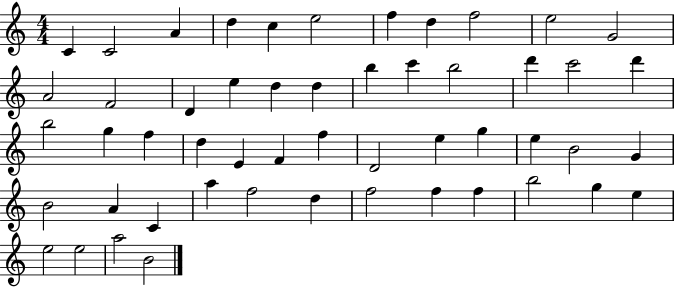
C4/q C4/h A4/q D5/q C5/q E5/h F5/q D5/q F5/h E5/h G4/h A4/h F4/h D4/q E5/q D5/q D5/q B5/q C6/q B5/h D6/q C6/h D6/q B5/h G5/q F5/q D5/q E4/q F4/q F5/q D4/h E5/q G5/q E5/q B4/h G4/q B4/h A4/q C4/q A5/q F5/h D5/q F5/h F5/q F5/q B5/h G5/q E5/q E5/h E5/h A5/h B4/h